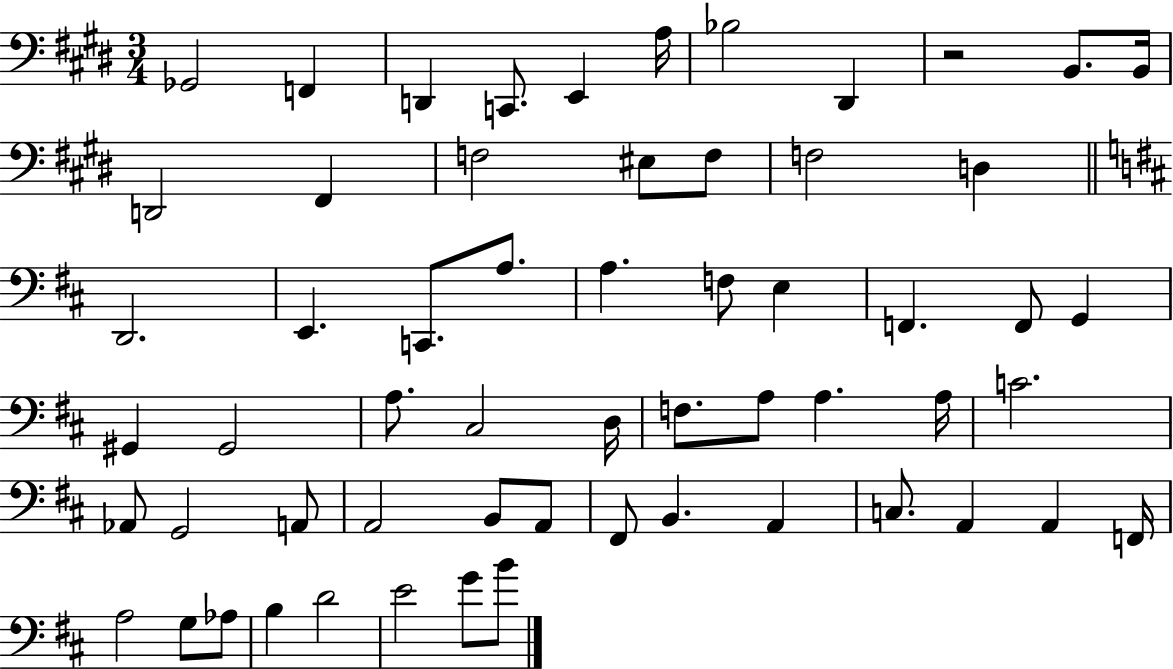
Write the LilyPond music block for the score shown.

{
  \clef bass
  \numericTimeSignature
  \time 3/4
  \key e \major
  ges,2 f,4 | d,4 c,8. e,4 a16 | bes2 dis,4 | r2 b,8. b,16 | \break d,2 fis,4 | f2 eis8 f8 | f2 d4 | \bar "||" \break \key d \major d,2. | e,4. c,8. a8. | a4. f8 e4 | f,4. f,8 g,4 | \break gis,4 gis,2 | a8. cis2 d16 | f8. a8 a4. a16 | c'2. | \break aes,8 g,2 a,8 | a,2 b,8 a,8 | fis,8 b,4. a,4 | c8. a,4 a,4 f,16 | \break a2 g8 aes8 | b4 d'2 | e'2 g'8 b'8 | \bar "|."
}